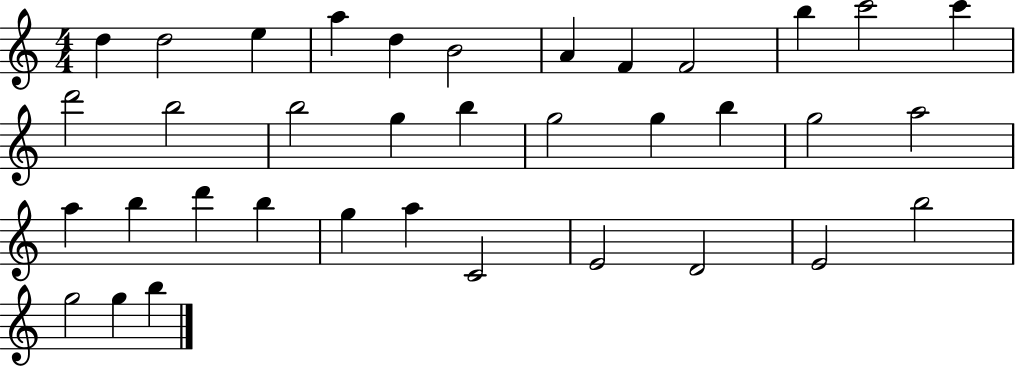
{
  \clef treble
  \numericTimeSignature
  \time 4/4
  \key c \major
  d''4 d''2 e''4 | a''4 d''4 b'2 | a'4 f'4 f'2 | b''4 c'''2 c'''4 | \break d'''2 b''2 | b''2 g''4 b''4 | g''2 g''4 b''4 | g''2 a''2 | \break a''4 b''4 d'''4 b''4 | g''4 a''4 c'2 | e'2 d'2 | e'2 b''2 | \break g''2 g''4 b''4 | \bar "|."
}